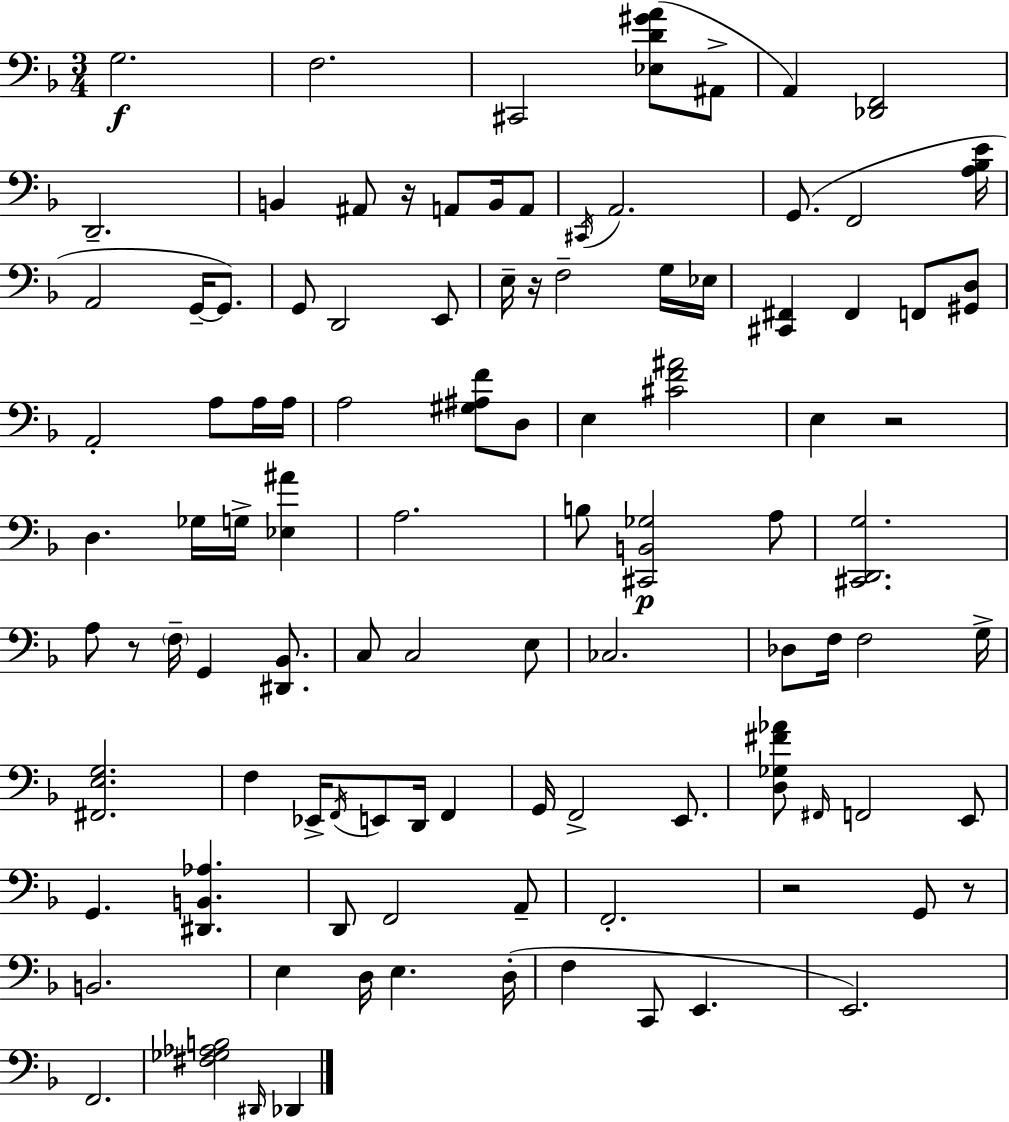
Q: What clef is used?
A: bass